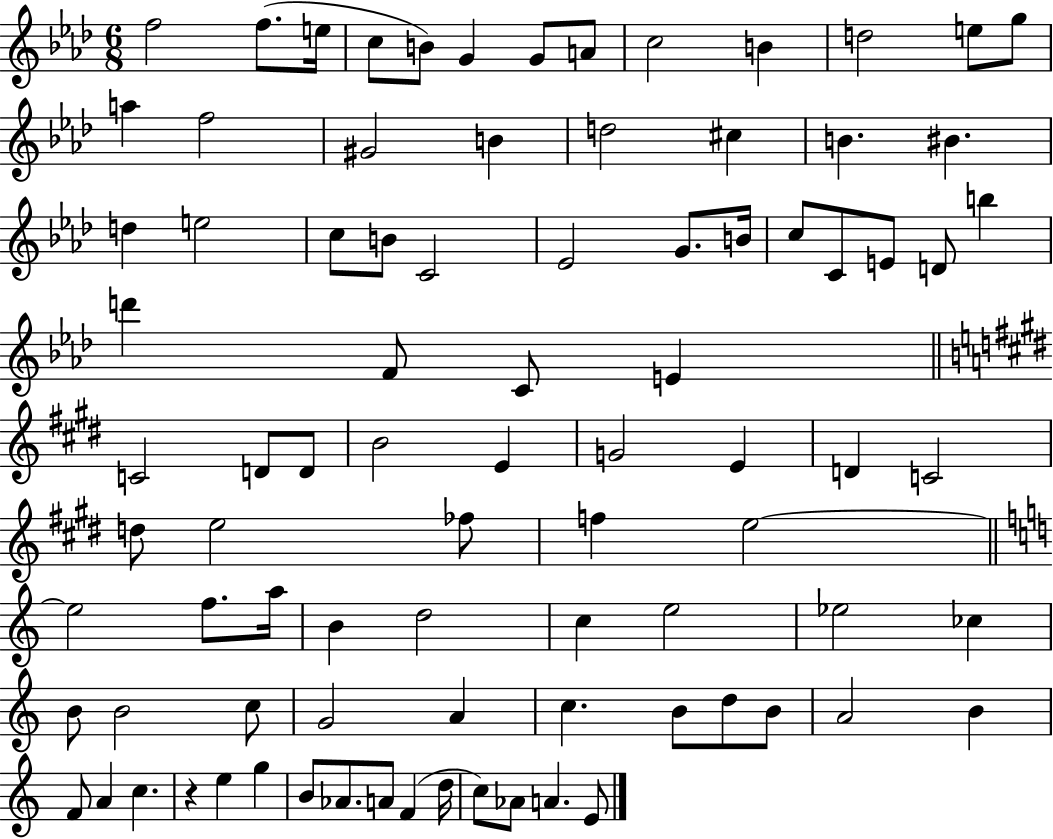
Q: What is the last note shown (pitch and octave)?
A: E4